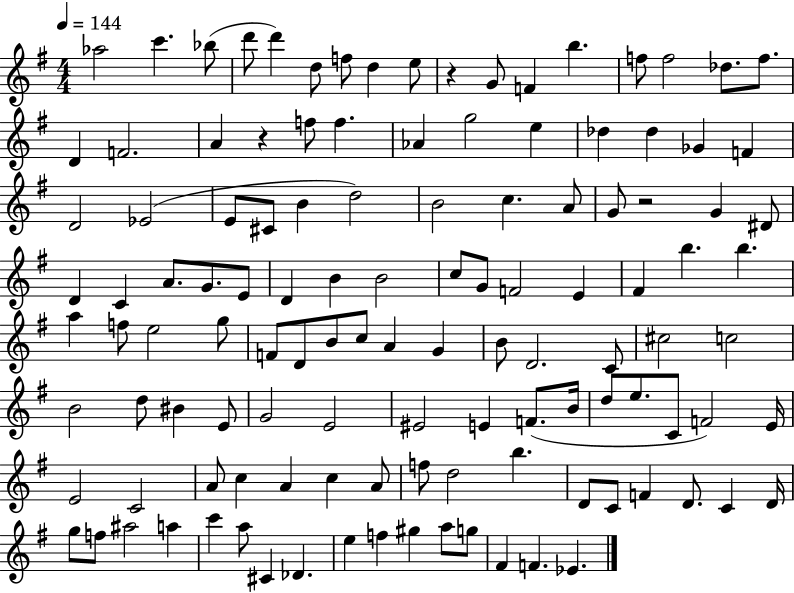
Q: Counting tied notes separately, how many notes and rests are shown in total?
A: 120